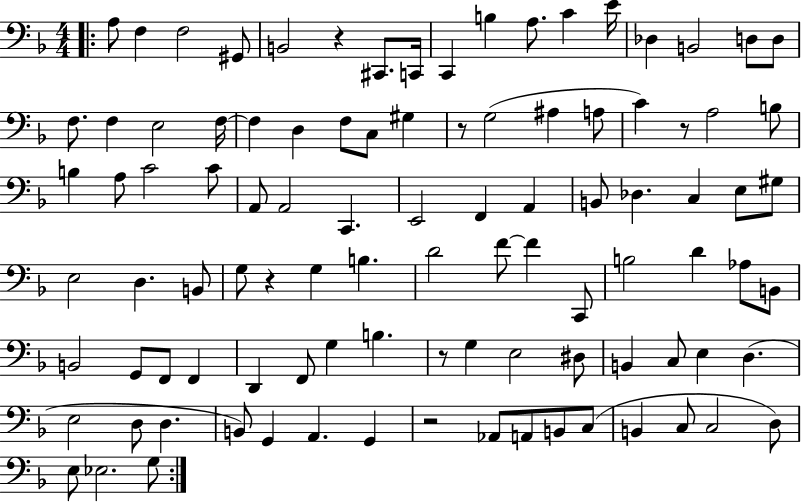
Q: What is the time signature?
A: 4/4